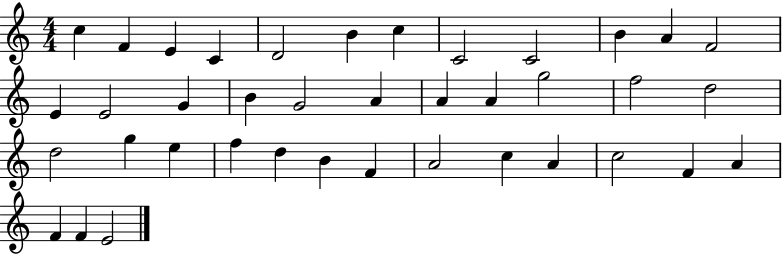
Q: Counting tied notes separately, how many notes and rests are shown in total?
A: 39